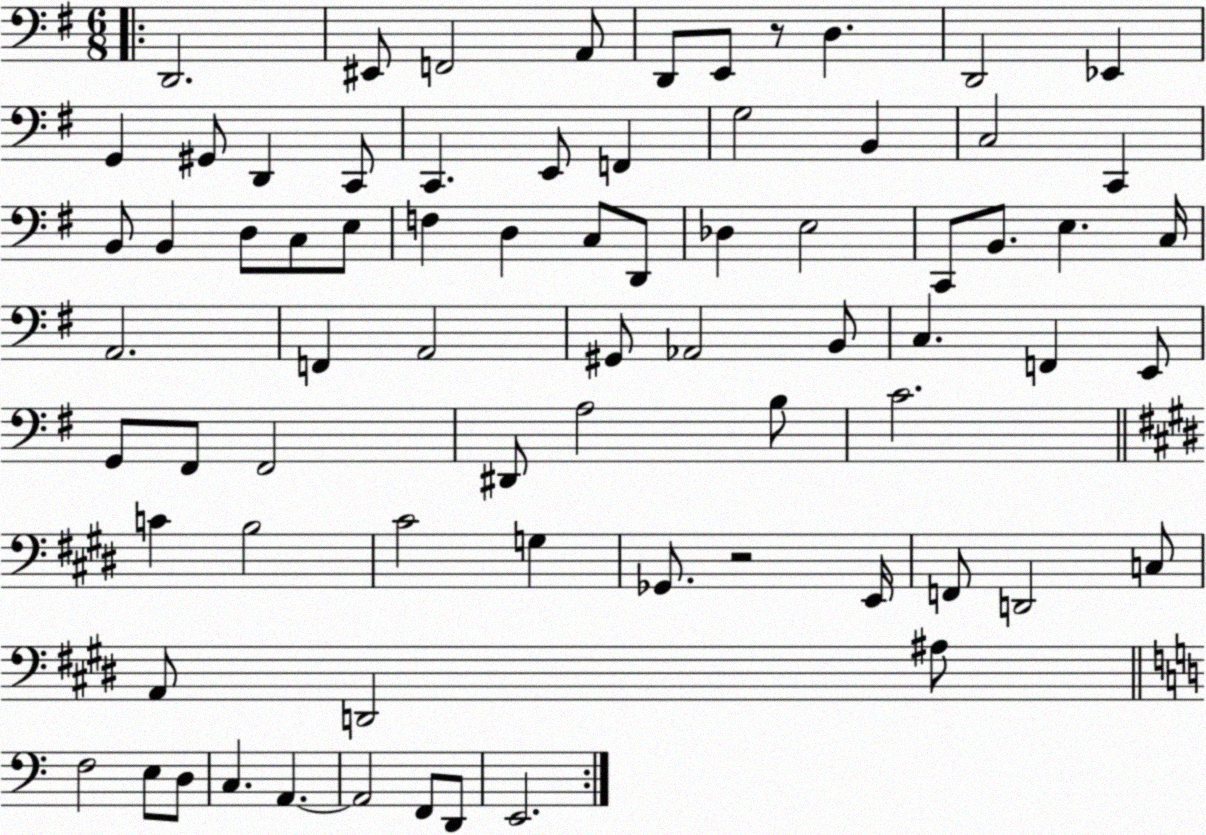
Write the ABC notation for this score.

X:1
T:
M:6/8
L:1/8
K:G clef=bass
|: D,,6 | ^E,, =F,,4 A,, | D,, E,, z D,3 | D,,4 _E,,2 |
G,,2 ^G,, D,,2 C,, | C,,3 E,, =F,,2 | G,4 B,,2 | C,4 C,,2 |
B,, B,,2 D, C, E, | =F,2 D,2 C, D,, | _D,2 E,4 | C,, B,,3/2 E,3 C,/2 |
A,,6 | =F,,2 A,,4 | ^G,, _A,,4 B,, | C,3 =F,,2 E,, |
G,, F,, F,,4 | ^D,, A,4 B, | C6 ||
K:E clef=bass
=C2 B,4 | C4 =G,2 | _G,,3/2 z4 E,,/2 | =F,, =D,,4 =C, |
A,, =D,,4 ^A, ||
K:C clef=bass
F,4 E, D, | C,3 A,,3- | A,,4 F,, D,, | E,,6 :|